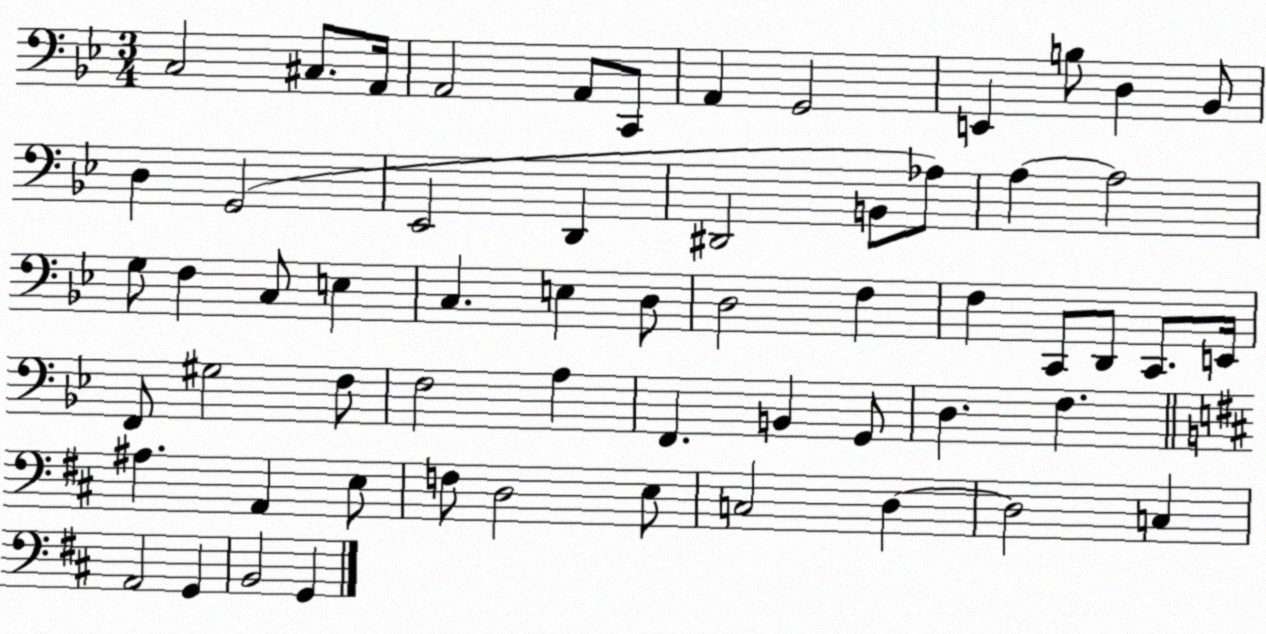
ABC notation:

X:1
T:
M:3/4
L:1/8
K:Bb clef=bass
C,4 ^C,3/2 A,,/2 | A,,4 A,, C,, | A,,2 G,,4 | =E,,2 =B, D,2 _B,, |
D,2 (G,,4 | E,,4 D,,2 | ^D,,4 =B,, _A,) | A,2- A,4 |
G, F,2 C, =E,2 | C,3 =E,2 D, | D,4 F,2 | F,2 C,, D,, C,,3/2 =E,,/2 |
F,, ^G,4 F, | F,4 A,2 | F,,3 =B,,2 G,, | D,3 F,3 ||
K:D clef=bass
^A,3 =A,,2 E, | =F, D,4 E, | =C,4 D,2- | D,4 =C,2 |
A,,4 G,,2 | B,,4 G,,2 |]